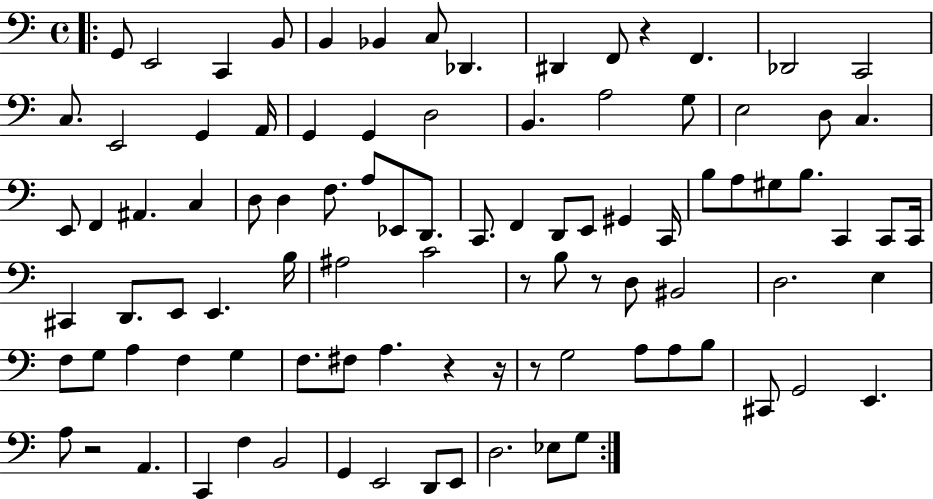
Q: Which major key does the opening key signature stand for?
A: C major